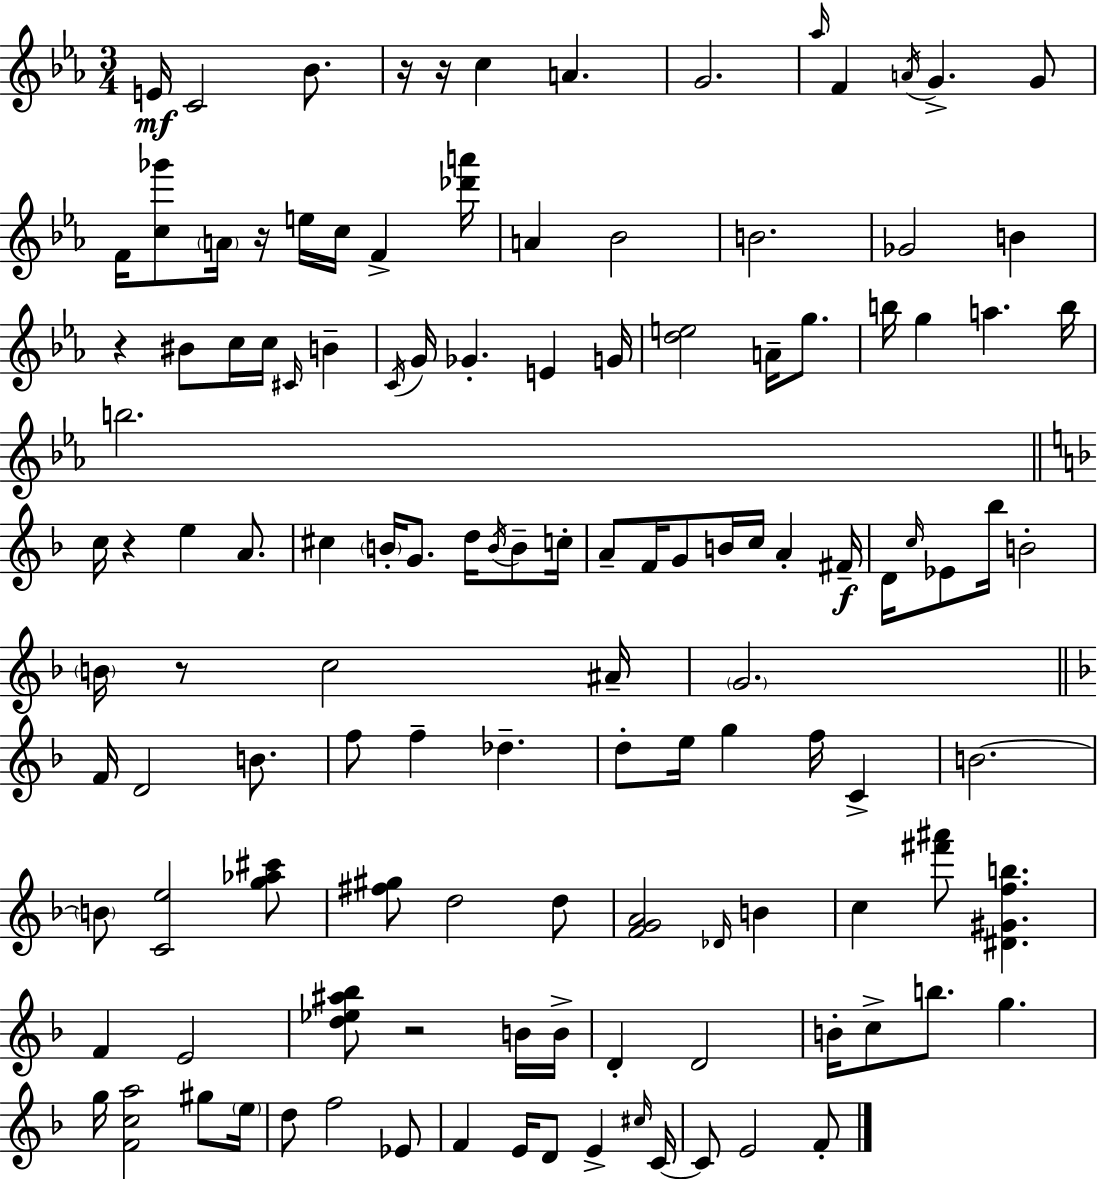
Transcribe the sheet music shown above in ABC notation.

X:1
T:
M:3/4
L:1/8
K:Eb
!mf!=E/2 C4 B3/2 | z/2 z/2 c2 =A3 | G6 | {a/2} F2 {/=A/2} !accent!G3 G |
F/2 [c_g'] =A/2 z/2 =e/2 c/2 !accent!F2 [_d'=a']/2 | =A2 B4 | =B6 | _G4 =B2 |
z2 ^B c/2 c/2 {^C/2} !tenuto!=B2 | {/C/2} G/2 ._G3 =E2 =G/2 | [d=e]4 !tenuto!=A/2 g3/2 | =b/2 g2 =a3 =b/2 |
=b6 ||
K:F
c/2 z2 e2 A3/2 | ^c2 .=B/2 G3/2 d/2 {/=B/2} !tenuto!=B .=c/2 | !tenuto!A F/2 G =B/2 c/2 .A2 !f!!tenuto!^F/2 | D/2 {c/2} _E b/2 .=B4 |
=B/2 z c4 !tenuto!^A/2 | G6 ||
K:F
F/2 D4 =B3/2 | f !tenuto!f2 !tenuto!_d3 | .d e/2 g2 f/2 !accent!C2 | =B6- |
=B [Ce]4 [g_a^c'] | [^f^g] d4 d | [FGA]4 {_D/2} =B2 | c2 [^f'^a'] [^D^G=f=b]3 |
F2 E4 | [d_e^ab] z4 =B/2 !accent!=B/2 | .D2 D4 | .=B/2 !accent!c =b3/2 g3 |
g/2 [Fca]4 ^g e/2 | d f4 _E | F2 E/2 D !accent!E2 {^c/2} =C/2- | C E4 .F |]